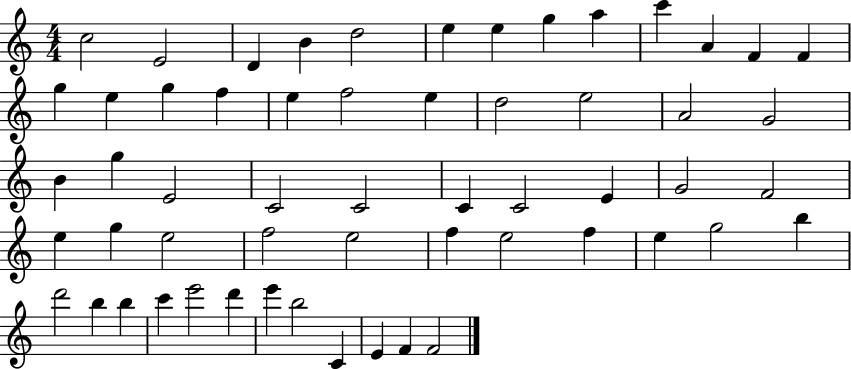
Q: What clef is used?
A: treble